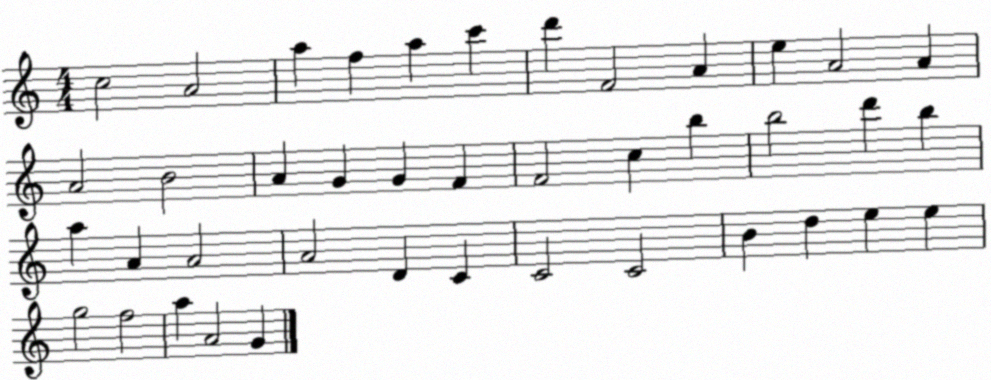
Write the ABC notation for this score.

X:1
T:
M:4/4
L:1/8
K:C
c4 A4 | a2 f2 a2 c'2 | d'2 F4 A2 | e2 A4 A2 |
A4 B4 | A2 G2 G2 F2 | F4 c2 b2 | b4 d'2 b2 |
a2 A2 A4 | A4 D2 C2 | C4 C4 | B2 d2 e2 e2 |
g4 f4 | a2 A4 G2 |]